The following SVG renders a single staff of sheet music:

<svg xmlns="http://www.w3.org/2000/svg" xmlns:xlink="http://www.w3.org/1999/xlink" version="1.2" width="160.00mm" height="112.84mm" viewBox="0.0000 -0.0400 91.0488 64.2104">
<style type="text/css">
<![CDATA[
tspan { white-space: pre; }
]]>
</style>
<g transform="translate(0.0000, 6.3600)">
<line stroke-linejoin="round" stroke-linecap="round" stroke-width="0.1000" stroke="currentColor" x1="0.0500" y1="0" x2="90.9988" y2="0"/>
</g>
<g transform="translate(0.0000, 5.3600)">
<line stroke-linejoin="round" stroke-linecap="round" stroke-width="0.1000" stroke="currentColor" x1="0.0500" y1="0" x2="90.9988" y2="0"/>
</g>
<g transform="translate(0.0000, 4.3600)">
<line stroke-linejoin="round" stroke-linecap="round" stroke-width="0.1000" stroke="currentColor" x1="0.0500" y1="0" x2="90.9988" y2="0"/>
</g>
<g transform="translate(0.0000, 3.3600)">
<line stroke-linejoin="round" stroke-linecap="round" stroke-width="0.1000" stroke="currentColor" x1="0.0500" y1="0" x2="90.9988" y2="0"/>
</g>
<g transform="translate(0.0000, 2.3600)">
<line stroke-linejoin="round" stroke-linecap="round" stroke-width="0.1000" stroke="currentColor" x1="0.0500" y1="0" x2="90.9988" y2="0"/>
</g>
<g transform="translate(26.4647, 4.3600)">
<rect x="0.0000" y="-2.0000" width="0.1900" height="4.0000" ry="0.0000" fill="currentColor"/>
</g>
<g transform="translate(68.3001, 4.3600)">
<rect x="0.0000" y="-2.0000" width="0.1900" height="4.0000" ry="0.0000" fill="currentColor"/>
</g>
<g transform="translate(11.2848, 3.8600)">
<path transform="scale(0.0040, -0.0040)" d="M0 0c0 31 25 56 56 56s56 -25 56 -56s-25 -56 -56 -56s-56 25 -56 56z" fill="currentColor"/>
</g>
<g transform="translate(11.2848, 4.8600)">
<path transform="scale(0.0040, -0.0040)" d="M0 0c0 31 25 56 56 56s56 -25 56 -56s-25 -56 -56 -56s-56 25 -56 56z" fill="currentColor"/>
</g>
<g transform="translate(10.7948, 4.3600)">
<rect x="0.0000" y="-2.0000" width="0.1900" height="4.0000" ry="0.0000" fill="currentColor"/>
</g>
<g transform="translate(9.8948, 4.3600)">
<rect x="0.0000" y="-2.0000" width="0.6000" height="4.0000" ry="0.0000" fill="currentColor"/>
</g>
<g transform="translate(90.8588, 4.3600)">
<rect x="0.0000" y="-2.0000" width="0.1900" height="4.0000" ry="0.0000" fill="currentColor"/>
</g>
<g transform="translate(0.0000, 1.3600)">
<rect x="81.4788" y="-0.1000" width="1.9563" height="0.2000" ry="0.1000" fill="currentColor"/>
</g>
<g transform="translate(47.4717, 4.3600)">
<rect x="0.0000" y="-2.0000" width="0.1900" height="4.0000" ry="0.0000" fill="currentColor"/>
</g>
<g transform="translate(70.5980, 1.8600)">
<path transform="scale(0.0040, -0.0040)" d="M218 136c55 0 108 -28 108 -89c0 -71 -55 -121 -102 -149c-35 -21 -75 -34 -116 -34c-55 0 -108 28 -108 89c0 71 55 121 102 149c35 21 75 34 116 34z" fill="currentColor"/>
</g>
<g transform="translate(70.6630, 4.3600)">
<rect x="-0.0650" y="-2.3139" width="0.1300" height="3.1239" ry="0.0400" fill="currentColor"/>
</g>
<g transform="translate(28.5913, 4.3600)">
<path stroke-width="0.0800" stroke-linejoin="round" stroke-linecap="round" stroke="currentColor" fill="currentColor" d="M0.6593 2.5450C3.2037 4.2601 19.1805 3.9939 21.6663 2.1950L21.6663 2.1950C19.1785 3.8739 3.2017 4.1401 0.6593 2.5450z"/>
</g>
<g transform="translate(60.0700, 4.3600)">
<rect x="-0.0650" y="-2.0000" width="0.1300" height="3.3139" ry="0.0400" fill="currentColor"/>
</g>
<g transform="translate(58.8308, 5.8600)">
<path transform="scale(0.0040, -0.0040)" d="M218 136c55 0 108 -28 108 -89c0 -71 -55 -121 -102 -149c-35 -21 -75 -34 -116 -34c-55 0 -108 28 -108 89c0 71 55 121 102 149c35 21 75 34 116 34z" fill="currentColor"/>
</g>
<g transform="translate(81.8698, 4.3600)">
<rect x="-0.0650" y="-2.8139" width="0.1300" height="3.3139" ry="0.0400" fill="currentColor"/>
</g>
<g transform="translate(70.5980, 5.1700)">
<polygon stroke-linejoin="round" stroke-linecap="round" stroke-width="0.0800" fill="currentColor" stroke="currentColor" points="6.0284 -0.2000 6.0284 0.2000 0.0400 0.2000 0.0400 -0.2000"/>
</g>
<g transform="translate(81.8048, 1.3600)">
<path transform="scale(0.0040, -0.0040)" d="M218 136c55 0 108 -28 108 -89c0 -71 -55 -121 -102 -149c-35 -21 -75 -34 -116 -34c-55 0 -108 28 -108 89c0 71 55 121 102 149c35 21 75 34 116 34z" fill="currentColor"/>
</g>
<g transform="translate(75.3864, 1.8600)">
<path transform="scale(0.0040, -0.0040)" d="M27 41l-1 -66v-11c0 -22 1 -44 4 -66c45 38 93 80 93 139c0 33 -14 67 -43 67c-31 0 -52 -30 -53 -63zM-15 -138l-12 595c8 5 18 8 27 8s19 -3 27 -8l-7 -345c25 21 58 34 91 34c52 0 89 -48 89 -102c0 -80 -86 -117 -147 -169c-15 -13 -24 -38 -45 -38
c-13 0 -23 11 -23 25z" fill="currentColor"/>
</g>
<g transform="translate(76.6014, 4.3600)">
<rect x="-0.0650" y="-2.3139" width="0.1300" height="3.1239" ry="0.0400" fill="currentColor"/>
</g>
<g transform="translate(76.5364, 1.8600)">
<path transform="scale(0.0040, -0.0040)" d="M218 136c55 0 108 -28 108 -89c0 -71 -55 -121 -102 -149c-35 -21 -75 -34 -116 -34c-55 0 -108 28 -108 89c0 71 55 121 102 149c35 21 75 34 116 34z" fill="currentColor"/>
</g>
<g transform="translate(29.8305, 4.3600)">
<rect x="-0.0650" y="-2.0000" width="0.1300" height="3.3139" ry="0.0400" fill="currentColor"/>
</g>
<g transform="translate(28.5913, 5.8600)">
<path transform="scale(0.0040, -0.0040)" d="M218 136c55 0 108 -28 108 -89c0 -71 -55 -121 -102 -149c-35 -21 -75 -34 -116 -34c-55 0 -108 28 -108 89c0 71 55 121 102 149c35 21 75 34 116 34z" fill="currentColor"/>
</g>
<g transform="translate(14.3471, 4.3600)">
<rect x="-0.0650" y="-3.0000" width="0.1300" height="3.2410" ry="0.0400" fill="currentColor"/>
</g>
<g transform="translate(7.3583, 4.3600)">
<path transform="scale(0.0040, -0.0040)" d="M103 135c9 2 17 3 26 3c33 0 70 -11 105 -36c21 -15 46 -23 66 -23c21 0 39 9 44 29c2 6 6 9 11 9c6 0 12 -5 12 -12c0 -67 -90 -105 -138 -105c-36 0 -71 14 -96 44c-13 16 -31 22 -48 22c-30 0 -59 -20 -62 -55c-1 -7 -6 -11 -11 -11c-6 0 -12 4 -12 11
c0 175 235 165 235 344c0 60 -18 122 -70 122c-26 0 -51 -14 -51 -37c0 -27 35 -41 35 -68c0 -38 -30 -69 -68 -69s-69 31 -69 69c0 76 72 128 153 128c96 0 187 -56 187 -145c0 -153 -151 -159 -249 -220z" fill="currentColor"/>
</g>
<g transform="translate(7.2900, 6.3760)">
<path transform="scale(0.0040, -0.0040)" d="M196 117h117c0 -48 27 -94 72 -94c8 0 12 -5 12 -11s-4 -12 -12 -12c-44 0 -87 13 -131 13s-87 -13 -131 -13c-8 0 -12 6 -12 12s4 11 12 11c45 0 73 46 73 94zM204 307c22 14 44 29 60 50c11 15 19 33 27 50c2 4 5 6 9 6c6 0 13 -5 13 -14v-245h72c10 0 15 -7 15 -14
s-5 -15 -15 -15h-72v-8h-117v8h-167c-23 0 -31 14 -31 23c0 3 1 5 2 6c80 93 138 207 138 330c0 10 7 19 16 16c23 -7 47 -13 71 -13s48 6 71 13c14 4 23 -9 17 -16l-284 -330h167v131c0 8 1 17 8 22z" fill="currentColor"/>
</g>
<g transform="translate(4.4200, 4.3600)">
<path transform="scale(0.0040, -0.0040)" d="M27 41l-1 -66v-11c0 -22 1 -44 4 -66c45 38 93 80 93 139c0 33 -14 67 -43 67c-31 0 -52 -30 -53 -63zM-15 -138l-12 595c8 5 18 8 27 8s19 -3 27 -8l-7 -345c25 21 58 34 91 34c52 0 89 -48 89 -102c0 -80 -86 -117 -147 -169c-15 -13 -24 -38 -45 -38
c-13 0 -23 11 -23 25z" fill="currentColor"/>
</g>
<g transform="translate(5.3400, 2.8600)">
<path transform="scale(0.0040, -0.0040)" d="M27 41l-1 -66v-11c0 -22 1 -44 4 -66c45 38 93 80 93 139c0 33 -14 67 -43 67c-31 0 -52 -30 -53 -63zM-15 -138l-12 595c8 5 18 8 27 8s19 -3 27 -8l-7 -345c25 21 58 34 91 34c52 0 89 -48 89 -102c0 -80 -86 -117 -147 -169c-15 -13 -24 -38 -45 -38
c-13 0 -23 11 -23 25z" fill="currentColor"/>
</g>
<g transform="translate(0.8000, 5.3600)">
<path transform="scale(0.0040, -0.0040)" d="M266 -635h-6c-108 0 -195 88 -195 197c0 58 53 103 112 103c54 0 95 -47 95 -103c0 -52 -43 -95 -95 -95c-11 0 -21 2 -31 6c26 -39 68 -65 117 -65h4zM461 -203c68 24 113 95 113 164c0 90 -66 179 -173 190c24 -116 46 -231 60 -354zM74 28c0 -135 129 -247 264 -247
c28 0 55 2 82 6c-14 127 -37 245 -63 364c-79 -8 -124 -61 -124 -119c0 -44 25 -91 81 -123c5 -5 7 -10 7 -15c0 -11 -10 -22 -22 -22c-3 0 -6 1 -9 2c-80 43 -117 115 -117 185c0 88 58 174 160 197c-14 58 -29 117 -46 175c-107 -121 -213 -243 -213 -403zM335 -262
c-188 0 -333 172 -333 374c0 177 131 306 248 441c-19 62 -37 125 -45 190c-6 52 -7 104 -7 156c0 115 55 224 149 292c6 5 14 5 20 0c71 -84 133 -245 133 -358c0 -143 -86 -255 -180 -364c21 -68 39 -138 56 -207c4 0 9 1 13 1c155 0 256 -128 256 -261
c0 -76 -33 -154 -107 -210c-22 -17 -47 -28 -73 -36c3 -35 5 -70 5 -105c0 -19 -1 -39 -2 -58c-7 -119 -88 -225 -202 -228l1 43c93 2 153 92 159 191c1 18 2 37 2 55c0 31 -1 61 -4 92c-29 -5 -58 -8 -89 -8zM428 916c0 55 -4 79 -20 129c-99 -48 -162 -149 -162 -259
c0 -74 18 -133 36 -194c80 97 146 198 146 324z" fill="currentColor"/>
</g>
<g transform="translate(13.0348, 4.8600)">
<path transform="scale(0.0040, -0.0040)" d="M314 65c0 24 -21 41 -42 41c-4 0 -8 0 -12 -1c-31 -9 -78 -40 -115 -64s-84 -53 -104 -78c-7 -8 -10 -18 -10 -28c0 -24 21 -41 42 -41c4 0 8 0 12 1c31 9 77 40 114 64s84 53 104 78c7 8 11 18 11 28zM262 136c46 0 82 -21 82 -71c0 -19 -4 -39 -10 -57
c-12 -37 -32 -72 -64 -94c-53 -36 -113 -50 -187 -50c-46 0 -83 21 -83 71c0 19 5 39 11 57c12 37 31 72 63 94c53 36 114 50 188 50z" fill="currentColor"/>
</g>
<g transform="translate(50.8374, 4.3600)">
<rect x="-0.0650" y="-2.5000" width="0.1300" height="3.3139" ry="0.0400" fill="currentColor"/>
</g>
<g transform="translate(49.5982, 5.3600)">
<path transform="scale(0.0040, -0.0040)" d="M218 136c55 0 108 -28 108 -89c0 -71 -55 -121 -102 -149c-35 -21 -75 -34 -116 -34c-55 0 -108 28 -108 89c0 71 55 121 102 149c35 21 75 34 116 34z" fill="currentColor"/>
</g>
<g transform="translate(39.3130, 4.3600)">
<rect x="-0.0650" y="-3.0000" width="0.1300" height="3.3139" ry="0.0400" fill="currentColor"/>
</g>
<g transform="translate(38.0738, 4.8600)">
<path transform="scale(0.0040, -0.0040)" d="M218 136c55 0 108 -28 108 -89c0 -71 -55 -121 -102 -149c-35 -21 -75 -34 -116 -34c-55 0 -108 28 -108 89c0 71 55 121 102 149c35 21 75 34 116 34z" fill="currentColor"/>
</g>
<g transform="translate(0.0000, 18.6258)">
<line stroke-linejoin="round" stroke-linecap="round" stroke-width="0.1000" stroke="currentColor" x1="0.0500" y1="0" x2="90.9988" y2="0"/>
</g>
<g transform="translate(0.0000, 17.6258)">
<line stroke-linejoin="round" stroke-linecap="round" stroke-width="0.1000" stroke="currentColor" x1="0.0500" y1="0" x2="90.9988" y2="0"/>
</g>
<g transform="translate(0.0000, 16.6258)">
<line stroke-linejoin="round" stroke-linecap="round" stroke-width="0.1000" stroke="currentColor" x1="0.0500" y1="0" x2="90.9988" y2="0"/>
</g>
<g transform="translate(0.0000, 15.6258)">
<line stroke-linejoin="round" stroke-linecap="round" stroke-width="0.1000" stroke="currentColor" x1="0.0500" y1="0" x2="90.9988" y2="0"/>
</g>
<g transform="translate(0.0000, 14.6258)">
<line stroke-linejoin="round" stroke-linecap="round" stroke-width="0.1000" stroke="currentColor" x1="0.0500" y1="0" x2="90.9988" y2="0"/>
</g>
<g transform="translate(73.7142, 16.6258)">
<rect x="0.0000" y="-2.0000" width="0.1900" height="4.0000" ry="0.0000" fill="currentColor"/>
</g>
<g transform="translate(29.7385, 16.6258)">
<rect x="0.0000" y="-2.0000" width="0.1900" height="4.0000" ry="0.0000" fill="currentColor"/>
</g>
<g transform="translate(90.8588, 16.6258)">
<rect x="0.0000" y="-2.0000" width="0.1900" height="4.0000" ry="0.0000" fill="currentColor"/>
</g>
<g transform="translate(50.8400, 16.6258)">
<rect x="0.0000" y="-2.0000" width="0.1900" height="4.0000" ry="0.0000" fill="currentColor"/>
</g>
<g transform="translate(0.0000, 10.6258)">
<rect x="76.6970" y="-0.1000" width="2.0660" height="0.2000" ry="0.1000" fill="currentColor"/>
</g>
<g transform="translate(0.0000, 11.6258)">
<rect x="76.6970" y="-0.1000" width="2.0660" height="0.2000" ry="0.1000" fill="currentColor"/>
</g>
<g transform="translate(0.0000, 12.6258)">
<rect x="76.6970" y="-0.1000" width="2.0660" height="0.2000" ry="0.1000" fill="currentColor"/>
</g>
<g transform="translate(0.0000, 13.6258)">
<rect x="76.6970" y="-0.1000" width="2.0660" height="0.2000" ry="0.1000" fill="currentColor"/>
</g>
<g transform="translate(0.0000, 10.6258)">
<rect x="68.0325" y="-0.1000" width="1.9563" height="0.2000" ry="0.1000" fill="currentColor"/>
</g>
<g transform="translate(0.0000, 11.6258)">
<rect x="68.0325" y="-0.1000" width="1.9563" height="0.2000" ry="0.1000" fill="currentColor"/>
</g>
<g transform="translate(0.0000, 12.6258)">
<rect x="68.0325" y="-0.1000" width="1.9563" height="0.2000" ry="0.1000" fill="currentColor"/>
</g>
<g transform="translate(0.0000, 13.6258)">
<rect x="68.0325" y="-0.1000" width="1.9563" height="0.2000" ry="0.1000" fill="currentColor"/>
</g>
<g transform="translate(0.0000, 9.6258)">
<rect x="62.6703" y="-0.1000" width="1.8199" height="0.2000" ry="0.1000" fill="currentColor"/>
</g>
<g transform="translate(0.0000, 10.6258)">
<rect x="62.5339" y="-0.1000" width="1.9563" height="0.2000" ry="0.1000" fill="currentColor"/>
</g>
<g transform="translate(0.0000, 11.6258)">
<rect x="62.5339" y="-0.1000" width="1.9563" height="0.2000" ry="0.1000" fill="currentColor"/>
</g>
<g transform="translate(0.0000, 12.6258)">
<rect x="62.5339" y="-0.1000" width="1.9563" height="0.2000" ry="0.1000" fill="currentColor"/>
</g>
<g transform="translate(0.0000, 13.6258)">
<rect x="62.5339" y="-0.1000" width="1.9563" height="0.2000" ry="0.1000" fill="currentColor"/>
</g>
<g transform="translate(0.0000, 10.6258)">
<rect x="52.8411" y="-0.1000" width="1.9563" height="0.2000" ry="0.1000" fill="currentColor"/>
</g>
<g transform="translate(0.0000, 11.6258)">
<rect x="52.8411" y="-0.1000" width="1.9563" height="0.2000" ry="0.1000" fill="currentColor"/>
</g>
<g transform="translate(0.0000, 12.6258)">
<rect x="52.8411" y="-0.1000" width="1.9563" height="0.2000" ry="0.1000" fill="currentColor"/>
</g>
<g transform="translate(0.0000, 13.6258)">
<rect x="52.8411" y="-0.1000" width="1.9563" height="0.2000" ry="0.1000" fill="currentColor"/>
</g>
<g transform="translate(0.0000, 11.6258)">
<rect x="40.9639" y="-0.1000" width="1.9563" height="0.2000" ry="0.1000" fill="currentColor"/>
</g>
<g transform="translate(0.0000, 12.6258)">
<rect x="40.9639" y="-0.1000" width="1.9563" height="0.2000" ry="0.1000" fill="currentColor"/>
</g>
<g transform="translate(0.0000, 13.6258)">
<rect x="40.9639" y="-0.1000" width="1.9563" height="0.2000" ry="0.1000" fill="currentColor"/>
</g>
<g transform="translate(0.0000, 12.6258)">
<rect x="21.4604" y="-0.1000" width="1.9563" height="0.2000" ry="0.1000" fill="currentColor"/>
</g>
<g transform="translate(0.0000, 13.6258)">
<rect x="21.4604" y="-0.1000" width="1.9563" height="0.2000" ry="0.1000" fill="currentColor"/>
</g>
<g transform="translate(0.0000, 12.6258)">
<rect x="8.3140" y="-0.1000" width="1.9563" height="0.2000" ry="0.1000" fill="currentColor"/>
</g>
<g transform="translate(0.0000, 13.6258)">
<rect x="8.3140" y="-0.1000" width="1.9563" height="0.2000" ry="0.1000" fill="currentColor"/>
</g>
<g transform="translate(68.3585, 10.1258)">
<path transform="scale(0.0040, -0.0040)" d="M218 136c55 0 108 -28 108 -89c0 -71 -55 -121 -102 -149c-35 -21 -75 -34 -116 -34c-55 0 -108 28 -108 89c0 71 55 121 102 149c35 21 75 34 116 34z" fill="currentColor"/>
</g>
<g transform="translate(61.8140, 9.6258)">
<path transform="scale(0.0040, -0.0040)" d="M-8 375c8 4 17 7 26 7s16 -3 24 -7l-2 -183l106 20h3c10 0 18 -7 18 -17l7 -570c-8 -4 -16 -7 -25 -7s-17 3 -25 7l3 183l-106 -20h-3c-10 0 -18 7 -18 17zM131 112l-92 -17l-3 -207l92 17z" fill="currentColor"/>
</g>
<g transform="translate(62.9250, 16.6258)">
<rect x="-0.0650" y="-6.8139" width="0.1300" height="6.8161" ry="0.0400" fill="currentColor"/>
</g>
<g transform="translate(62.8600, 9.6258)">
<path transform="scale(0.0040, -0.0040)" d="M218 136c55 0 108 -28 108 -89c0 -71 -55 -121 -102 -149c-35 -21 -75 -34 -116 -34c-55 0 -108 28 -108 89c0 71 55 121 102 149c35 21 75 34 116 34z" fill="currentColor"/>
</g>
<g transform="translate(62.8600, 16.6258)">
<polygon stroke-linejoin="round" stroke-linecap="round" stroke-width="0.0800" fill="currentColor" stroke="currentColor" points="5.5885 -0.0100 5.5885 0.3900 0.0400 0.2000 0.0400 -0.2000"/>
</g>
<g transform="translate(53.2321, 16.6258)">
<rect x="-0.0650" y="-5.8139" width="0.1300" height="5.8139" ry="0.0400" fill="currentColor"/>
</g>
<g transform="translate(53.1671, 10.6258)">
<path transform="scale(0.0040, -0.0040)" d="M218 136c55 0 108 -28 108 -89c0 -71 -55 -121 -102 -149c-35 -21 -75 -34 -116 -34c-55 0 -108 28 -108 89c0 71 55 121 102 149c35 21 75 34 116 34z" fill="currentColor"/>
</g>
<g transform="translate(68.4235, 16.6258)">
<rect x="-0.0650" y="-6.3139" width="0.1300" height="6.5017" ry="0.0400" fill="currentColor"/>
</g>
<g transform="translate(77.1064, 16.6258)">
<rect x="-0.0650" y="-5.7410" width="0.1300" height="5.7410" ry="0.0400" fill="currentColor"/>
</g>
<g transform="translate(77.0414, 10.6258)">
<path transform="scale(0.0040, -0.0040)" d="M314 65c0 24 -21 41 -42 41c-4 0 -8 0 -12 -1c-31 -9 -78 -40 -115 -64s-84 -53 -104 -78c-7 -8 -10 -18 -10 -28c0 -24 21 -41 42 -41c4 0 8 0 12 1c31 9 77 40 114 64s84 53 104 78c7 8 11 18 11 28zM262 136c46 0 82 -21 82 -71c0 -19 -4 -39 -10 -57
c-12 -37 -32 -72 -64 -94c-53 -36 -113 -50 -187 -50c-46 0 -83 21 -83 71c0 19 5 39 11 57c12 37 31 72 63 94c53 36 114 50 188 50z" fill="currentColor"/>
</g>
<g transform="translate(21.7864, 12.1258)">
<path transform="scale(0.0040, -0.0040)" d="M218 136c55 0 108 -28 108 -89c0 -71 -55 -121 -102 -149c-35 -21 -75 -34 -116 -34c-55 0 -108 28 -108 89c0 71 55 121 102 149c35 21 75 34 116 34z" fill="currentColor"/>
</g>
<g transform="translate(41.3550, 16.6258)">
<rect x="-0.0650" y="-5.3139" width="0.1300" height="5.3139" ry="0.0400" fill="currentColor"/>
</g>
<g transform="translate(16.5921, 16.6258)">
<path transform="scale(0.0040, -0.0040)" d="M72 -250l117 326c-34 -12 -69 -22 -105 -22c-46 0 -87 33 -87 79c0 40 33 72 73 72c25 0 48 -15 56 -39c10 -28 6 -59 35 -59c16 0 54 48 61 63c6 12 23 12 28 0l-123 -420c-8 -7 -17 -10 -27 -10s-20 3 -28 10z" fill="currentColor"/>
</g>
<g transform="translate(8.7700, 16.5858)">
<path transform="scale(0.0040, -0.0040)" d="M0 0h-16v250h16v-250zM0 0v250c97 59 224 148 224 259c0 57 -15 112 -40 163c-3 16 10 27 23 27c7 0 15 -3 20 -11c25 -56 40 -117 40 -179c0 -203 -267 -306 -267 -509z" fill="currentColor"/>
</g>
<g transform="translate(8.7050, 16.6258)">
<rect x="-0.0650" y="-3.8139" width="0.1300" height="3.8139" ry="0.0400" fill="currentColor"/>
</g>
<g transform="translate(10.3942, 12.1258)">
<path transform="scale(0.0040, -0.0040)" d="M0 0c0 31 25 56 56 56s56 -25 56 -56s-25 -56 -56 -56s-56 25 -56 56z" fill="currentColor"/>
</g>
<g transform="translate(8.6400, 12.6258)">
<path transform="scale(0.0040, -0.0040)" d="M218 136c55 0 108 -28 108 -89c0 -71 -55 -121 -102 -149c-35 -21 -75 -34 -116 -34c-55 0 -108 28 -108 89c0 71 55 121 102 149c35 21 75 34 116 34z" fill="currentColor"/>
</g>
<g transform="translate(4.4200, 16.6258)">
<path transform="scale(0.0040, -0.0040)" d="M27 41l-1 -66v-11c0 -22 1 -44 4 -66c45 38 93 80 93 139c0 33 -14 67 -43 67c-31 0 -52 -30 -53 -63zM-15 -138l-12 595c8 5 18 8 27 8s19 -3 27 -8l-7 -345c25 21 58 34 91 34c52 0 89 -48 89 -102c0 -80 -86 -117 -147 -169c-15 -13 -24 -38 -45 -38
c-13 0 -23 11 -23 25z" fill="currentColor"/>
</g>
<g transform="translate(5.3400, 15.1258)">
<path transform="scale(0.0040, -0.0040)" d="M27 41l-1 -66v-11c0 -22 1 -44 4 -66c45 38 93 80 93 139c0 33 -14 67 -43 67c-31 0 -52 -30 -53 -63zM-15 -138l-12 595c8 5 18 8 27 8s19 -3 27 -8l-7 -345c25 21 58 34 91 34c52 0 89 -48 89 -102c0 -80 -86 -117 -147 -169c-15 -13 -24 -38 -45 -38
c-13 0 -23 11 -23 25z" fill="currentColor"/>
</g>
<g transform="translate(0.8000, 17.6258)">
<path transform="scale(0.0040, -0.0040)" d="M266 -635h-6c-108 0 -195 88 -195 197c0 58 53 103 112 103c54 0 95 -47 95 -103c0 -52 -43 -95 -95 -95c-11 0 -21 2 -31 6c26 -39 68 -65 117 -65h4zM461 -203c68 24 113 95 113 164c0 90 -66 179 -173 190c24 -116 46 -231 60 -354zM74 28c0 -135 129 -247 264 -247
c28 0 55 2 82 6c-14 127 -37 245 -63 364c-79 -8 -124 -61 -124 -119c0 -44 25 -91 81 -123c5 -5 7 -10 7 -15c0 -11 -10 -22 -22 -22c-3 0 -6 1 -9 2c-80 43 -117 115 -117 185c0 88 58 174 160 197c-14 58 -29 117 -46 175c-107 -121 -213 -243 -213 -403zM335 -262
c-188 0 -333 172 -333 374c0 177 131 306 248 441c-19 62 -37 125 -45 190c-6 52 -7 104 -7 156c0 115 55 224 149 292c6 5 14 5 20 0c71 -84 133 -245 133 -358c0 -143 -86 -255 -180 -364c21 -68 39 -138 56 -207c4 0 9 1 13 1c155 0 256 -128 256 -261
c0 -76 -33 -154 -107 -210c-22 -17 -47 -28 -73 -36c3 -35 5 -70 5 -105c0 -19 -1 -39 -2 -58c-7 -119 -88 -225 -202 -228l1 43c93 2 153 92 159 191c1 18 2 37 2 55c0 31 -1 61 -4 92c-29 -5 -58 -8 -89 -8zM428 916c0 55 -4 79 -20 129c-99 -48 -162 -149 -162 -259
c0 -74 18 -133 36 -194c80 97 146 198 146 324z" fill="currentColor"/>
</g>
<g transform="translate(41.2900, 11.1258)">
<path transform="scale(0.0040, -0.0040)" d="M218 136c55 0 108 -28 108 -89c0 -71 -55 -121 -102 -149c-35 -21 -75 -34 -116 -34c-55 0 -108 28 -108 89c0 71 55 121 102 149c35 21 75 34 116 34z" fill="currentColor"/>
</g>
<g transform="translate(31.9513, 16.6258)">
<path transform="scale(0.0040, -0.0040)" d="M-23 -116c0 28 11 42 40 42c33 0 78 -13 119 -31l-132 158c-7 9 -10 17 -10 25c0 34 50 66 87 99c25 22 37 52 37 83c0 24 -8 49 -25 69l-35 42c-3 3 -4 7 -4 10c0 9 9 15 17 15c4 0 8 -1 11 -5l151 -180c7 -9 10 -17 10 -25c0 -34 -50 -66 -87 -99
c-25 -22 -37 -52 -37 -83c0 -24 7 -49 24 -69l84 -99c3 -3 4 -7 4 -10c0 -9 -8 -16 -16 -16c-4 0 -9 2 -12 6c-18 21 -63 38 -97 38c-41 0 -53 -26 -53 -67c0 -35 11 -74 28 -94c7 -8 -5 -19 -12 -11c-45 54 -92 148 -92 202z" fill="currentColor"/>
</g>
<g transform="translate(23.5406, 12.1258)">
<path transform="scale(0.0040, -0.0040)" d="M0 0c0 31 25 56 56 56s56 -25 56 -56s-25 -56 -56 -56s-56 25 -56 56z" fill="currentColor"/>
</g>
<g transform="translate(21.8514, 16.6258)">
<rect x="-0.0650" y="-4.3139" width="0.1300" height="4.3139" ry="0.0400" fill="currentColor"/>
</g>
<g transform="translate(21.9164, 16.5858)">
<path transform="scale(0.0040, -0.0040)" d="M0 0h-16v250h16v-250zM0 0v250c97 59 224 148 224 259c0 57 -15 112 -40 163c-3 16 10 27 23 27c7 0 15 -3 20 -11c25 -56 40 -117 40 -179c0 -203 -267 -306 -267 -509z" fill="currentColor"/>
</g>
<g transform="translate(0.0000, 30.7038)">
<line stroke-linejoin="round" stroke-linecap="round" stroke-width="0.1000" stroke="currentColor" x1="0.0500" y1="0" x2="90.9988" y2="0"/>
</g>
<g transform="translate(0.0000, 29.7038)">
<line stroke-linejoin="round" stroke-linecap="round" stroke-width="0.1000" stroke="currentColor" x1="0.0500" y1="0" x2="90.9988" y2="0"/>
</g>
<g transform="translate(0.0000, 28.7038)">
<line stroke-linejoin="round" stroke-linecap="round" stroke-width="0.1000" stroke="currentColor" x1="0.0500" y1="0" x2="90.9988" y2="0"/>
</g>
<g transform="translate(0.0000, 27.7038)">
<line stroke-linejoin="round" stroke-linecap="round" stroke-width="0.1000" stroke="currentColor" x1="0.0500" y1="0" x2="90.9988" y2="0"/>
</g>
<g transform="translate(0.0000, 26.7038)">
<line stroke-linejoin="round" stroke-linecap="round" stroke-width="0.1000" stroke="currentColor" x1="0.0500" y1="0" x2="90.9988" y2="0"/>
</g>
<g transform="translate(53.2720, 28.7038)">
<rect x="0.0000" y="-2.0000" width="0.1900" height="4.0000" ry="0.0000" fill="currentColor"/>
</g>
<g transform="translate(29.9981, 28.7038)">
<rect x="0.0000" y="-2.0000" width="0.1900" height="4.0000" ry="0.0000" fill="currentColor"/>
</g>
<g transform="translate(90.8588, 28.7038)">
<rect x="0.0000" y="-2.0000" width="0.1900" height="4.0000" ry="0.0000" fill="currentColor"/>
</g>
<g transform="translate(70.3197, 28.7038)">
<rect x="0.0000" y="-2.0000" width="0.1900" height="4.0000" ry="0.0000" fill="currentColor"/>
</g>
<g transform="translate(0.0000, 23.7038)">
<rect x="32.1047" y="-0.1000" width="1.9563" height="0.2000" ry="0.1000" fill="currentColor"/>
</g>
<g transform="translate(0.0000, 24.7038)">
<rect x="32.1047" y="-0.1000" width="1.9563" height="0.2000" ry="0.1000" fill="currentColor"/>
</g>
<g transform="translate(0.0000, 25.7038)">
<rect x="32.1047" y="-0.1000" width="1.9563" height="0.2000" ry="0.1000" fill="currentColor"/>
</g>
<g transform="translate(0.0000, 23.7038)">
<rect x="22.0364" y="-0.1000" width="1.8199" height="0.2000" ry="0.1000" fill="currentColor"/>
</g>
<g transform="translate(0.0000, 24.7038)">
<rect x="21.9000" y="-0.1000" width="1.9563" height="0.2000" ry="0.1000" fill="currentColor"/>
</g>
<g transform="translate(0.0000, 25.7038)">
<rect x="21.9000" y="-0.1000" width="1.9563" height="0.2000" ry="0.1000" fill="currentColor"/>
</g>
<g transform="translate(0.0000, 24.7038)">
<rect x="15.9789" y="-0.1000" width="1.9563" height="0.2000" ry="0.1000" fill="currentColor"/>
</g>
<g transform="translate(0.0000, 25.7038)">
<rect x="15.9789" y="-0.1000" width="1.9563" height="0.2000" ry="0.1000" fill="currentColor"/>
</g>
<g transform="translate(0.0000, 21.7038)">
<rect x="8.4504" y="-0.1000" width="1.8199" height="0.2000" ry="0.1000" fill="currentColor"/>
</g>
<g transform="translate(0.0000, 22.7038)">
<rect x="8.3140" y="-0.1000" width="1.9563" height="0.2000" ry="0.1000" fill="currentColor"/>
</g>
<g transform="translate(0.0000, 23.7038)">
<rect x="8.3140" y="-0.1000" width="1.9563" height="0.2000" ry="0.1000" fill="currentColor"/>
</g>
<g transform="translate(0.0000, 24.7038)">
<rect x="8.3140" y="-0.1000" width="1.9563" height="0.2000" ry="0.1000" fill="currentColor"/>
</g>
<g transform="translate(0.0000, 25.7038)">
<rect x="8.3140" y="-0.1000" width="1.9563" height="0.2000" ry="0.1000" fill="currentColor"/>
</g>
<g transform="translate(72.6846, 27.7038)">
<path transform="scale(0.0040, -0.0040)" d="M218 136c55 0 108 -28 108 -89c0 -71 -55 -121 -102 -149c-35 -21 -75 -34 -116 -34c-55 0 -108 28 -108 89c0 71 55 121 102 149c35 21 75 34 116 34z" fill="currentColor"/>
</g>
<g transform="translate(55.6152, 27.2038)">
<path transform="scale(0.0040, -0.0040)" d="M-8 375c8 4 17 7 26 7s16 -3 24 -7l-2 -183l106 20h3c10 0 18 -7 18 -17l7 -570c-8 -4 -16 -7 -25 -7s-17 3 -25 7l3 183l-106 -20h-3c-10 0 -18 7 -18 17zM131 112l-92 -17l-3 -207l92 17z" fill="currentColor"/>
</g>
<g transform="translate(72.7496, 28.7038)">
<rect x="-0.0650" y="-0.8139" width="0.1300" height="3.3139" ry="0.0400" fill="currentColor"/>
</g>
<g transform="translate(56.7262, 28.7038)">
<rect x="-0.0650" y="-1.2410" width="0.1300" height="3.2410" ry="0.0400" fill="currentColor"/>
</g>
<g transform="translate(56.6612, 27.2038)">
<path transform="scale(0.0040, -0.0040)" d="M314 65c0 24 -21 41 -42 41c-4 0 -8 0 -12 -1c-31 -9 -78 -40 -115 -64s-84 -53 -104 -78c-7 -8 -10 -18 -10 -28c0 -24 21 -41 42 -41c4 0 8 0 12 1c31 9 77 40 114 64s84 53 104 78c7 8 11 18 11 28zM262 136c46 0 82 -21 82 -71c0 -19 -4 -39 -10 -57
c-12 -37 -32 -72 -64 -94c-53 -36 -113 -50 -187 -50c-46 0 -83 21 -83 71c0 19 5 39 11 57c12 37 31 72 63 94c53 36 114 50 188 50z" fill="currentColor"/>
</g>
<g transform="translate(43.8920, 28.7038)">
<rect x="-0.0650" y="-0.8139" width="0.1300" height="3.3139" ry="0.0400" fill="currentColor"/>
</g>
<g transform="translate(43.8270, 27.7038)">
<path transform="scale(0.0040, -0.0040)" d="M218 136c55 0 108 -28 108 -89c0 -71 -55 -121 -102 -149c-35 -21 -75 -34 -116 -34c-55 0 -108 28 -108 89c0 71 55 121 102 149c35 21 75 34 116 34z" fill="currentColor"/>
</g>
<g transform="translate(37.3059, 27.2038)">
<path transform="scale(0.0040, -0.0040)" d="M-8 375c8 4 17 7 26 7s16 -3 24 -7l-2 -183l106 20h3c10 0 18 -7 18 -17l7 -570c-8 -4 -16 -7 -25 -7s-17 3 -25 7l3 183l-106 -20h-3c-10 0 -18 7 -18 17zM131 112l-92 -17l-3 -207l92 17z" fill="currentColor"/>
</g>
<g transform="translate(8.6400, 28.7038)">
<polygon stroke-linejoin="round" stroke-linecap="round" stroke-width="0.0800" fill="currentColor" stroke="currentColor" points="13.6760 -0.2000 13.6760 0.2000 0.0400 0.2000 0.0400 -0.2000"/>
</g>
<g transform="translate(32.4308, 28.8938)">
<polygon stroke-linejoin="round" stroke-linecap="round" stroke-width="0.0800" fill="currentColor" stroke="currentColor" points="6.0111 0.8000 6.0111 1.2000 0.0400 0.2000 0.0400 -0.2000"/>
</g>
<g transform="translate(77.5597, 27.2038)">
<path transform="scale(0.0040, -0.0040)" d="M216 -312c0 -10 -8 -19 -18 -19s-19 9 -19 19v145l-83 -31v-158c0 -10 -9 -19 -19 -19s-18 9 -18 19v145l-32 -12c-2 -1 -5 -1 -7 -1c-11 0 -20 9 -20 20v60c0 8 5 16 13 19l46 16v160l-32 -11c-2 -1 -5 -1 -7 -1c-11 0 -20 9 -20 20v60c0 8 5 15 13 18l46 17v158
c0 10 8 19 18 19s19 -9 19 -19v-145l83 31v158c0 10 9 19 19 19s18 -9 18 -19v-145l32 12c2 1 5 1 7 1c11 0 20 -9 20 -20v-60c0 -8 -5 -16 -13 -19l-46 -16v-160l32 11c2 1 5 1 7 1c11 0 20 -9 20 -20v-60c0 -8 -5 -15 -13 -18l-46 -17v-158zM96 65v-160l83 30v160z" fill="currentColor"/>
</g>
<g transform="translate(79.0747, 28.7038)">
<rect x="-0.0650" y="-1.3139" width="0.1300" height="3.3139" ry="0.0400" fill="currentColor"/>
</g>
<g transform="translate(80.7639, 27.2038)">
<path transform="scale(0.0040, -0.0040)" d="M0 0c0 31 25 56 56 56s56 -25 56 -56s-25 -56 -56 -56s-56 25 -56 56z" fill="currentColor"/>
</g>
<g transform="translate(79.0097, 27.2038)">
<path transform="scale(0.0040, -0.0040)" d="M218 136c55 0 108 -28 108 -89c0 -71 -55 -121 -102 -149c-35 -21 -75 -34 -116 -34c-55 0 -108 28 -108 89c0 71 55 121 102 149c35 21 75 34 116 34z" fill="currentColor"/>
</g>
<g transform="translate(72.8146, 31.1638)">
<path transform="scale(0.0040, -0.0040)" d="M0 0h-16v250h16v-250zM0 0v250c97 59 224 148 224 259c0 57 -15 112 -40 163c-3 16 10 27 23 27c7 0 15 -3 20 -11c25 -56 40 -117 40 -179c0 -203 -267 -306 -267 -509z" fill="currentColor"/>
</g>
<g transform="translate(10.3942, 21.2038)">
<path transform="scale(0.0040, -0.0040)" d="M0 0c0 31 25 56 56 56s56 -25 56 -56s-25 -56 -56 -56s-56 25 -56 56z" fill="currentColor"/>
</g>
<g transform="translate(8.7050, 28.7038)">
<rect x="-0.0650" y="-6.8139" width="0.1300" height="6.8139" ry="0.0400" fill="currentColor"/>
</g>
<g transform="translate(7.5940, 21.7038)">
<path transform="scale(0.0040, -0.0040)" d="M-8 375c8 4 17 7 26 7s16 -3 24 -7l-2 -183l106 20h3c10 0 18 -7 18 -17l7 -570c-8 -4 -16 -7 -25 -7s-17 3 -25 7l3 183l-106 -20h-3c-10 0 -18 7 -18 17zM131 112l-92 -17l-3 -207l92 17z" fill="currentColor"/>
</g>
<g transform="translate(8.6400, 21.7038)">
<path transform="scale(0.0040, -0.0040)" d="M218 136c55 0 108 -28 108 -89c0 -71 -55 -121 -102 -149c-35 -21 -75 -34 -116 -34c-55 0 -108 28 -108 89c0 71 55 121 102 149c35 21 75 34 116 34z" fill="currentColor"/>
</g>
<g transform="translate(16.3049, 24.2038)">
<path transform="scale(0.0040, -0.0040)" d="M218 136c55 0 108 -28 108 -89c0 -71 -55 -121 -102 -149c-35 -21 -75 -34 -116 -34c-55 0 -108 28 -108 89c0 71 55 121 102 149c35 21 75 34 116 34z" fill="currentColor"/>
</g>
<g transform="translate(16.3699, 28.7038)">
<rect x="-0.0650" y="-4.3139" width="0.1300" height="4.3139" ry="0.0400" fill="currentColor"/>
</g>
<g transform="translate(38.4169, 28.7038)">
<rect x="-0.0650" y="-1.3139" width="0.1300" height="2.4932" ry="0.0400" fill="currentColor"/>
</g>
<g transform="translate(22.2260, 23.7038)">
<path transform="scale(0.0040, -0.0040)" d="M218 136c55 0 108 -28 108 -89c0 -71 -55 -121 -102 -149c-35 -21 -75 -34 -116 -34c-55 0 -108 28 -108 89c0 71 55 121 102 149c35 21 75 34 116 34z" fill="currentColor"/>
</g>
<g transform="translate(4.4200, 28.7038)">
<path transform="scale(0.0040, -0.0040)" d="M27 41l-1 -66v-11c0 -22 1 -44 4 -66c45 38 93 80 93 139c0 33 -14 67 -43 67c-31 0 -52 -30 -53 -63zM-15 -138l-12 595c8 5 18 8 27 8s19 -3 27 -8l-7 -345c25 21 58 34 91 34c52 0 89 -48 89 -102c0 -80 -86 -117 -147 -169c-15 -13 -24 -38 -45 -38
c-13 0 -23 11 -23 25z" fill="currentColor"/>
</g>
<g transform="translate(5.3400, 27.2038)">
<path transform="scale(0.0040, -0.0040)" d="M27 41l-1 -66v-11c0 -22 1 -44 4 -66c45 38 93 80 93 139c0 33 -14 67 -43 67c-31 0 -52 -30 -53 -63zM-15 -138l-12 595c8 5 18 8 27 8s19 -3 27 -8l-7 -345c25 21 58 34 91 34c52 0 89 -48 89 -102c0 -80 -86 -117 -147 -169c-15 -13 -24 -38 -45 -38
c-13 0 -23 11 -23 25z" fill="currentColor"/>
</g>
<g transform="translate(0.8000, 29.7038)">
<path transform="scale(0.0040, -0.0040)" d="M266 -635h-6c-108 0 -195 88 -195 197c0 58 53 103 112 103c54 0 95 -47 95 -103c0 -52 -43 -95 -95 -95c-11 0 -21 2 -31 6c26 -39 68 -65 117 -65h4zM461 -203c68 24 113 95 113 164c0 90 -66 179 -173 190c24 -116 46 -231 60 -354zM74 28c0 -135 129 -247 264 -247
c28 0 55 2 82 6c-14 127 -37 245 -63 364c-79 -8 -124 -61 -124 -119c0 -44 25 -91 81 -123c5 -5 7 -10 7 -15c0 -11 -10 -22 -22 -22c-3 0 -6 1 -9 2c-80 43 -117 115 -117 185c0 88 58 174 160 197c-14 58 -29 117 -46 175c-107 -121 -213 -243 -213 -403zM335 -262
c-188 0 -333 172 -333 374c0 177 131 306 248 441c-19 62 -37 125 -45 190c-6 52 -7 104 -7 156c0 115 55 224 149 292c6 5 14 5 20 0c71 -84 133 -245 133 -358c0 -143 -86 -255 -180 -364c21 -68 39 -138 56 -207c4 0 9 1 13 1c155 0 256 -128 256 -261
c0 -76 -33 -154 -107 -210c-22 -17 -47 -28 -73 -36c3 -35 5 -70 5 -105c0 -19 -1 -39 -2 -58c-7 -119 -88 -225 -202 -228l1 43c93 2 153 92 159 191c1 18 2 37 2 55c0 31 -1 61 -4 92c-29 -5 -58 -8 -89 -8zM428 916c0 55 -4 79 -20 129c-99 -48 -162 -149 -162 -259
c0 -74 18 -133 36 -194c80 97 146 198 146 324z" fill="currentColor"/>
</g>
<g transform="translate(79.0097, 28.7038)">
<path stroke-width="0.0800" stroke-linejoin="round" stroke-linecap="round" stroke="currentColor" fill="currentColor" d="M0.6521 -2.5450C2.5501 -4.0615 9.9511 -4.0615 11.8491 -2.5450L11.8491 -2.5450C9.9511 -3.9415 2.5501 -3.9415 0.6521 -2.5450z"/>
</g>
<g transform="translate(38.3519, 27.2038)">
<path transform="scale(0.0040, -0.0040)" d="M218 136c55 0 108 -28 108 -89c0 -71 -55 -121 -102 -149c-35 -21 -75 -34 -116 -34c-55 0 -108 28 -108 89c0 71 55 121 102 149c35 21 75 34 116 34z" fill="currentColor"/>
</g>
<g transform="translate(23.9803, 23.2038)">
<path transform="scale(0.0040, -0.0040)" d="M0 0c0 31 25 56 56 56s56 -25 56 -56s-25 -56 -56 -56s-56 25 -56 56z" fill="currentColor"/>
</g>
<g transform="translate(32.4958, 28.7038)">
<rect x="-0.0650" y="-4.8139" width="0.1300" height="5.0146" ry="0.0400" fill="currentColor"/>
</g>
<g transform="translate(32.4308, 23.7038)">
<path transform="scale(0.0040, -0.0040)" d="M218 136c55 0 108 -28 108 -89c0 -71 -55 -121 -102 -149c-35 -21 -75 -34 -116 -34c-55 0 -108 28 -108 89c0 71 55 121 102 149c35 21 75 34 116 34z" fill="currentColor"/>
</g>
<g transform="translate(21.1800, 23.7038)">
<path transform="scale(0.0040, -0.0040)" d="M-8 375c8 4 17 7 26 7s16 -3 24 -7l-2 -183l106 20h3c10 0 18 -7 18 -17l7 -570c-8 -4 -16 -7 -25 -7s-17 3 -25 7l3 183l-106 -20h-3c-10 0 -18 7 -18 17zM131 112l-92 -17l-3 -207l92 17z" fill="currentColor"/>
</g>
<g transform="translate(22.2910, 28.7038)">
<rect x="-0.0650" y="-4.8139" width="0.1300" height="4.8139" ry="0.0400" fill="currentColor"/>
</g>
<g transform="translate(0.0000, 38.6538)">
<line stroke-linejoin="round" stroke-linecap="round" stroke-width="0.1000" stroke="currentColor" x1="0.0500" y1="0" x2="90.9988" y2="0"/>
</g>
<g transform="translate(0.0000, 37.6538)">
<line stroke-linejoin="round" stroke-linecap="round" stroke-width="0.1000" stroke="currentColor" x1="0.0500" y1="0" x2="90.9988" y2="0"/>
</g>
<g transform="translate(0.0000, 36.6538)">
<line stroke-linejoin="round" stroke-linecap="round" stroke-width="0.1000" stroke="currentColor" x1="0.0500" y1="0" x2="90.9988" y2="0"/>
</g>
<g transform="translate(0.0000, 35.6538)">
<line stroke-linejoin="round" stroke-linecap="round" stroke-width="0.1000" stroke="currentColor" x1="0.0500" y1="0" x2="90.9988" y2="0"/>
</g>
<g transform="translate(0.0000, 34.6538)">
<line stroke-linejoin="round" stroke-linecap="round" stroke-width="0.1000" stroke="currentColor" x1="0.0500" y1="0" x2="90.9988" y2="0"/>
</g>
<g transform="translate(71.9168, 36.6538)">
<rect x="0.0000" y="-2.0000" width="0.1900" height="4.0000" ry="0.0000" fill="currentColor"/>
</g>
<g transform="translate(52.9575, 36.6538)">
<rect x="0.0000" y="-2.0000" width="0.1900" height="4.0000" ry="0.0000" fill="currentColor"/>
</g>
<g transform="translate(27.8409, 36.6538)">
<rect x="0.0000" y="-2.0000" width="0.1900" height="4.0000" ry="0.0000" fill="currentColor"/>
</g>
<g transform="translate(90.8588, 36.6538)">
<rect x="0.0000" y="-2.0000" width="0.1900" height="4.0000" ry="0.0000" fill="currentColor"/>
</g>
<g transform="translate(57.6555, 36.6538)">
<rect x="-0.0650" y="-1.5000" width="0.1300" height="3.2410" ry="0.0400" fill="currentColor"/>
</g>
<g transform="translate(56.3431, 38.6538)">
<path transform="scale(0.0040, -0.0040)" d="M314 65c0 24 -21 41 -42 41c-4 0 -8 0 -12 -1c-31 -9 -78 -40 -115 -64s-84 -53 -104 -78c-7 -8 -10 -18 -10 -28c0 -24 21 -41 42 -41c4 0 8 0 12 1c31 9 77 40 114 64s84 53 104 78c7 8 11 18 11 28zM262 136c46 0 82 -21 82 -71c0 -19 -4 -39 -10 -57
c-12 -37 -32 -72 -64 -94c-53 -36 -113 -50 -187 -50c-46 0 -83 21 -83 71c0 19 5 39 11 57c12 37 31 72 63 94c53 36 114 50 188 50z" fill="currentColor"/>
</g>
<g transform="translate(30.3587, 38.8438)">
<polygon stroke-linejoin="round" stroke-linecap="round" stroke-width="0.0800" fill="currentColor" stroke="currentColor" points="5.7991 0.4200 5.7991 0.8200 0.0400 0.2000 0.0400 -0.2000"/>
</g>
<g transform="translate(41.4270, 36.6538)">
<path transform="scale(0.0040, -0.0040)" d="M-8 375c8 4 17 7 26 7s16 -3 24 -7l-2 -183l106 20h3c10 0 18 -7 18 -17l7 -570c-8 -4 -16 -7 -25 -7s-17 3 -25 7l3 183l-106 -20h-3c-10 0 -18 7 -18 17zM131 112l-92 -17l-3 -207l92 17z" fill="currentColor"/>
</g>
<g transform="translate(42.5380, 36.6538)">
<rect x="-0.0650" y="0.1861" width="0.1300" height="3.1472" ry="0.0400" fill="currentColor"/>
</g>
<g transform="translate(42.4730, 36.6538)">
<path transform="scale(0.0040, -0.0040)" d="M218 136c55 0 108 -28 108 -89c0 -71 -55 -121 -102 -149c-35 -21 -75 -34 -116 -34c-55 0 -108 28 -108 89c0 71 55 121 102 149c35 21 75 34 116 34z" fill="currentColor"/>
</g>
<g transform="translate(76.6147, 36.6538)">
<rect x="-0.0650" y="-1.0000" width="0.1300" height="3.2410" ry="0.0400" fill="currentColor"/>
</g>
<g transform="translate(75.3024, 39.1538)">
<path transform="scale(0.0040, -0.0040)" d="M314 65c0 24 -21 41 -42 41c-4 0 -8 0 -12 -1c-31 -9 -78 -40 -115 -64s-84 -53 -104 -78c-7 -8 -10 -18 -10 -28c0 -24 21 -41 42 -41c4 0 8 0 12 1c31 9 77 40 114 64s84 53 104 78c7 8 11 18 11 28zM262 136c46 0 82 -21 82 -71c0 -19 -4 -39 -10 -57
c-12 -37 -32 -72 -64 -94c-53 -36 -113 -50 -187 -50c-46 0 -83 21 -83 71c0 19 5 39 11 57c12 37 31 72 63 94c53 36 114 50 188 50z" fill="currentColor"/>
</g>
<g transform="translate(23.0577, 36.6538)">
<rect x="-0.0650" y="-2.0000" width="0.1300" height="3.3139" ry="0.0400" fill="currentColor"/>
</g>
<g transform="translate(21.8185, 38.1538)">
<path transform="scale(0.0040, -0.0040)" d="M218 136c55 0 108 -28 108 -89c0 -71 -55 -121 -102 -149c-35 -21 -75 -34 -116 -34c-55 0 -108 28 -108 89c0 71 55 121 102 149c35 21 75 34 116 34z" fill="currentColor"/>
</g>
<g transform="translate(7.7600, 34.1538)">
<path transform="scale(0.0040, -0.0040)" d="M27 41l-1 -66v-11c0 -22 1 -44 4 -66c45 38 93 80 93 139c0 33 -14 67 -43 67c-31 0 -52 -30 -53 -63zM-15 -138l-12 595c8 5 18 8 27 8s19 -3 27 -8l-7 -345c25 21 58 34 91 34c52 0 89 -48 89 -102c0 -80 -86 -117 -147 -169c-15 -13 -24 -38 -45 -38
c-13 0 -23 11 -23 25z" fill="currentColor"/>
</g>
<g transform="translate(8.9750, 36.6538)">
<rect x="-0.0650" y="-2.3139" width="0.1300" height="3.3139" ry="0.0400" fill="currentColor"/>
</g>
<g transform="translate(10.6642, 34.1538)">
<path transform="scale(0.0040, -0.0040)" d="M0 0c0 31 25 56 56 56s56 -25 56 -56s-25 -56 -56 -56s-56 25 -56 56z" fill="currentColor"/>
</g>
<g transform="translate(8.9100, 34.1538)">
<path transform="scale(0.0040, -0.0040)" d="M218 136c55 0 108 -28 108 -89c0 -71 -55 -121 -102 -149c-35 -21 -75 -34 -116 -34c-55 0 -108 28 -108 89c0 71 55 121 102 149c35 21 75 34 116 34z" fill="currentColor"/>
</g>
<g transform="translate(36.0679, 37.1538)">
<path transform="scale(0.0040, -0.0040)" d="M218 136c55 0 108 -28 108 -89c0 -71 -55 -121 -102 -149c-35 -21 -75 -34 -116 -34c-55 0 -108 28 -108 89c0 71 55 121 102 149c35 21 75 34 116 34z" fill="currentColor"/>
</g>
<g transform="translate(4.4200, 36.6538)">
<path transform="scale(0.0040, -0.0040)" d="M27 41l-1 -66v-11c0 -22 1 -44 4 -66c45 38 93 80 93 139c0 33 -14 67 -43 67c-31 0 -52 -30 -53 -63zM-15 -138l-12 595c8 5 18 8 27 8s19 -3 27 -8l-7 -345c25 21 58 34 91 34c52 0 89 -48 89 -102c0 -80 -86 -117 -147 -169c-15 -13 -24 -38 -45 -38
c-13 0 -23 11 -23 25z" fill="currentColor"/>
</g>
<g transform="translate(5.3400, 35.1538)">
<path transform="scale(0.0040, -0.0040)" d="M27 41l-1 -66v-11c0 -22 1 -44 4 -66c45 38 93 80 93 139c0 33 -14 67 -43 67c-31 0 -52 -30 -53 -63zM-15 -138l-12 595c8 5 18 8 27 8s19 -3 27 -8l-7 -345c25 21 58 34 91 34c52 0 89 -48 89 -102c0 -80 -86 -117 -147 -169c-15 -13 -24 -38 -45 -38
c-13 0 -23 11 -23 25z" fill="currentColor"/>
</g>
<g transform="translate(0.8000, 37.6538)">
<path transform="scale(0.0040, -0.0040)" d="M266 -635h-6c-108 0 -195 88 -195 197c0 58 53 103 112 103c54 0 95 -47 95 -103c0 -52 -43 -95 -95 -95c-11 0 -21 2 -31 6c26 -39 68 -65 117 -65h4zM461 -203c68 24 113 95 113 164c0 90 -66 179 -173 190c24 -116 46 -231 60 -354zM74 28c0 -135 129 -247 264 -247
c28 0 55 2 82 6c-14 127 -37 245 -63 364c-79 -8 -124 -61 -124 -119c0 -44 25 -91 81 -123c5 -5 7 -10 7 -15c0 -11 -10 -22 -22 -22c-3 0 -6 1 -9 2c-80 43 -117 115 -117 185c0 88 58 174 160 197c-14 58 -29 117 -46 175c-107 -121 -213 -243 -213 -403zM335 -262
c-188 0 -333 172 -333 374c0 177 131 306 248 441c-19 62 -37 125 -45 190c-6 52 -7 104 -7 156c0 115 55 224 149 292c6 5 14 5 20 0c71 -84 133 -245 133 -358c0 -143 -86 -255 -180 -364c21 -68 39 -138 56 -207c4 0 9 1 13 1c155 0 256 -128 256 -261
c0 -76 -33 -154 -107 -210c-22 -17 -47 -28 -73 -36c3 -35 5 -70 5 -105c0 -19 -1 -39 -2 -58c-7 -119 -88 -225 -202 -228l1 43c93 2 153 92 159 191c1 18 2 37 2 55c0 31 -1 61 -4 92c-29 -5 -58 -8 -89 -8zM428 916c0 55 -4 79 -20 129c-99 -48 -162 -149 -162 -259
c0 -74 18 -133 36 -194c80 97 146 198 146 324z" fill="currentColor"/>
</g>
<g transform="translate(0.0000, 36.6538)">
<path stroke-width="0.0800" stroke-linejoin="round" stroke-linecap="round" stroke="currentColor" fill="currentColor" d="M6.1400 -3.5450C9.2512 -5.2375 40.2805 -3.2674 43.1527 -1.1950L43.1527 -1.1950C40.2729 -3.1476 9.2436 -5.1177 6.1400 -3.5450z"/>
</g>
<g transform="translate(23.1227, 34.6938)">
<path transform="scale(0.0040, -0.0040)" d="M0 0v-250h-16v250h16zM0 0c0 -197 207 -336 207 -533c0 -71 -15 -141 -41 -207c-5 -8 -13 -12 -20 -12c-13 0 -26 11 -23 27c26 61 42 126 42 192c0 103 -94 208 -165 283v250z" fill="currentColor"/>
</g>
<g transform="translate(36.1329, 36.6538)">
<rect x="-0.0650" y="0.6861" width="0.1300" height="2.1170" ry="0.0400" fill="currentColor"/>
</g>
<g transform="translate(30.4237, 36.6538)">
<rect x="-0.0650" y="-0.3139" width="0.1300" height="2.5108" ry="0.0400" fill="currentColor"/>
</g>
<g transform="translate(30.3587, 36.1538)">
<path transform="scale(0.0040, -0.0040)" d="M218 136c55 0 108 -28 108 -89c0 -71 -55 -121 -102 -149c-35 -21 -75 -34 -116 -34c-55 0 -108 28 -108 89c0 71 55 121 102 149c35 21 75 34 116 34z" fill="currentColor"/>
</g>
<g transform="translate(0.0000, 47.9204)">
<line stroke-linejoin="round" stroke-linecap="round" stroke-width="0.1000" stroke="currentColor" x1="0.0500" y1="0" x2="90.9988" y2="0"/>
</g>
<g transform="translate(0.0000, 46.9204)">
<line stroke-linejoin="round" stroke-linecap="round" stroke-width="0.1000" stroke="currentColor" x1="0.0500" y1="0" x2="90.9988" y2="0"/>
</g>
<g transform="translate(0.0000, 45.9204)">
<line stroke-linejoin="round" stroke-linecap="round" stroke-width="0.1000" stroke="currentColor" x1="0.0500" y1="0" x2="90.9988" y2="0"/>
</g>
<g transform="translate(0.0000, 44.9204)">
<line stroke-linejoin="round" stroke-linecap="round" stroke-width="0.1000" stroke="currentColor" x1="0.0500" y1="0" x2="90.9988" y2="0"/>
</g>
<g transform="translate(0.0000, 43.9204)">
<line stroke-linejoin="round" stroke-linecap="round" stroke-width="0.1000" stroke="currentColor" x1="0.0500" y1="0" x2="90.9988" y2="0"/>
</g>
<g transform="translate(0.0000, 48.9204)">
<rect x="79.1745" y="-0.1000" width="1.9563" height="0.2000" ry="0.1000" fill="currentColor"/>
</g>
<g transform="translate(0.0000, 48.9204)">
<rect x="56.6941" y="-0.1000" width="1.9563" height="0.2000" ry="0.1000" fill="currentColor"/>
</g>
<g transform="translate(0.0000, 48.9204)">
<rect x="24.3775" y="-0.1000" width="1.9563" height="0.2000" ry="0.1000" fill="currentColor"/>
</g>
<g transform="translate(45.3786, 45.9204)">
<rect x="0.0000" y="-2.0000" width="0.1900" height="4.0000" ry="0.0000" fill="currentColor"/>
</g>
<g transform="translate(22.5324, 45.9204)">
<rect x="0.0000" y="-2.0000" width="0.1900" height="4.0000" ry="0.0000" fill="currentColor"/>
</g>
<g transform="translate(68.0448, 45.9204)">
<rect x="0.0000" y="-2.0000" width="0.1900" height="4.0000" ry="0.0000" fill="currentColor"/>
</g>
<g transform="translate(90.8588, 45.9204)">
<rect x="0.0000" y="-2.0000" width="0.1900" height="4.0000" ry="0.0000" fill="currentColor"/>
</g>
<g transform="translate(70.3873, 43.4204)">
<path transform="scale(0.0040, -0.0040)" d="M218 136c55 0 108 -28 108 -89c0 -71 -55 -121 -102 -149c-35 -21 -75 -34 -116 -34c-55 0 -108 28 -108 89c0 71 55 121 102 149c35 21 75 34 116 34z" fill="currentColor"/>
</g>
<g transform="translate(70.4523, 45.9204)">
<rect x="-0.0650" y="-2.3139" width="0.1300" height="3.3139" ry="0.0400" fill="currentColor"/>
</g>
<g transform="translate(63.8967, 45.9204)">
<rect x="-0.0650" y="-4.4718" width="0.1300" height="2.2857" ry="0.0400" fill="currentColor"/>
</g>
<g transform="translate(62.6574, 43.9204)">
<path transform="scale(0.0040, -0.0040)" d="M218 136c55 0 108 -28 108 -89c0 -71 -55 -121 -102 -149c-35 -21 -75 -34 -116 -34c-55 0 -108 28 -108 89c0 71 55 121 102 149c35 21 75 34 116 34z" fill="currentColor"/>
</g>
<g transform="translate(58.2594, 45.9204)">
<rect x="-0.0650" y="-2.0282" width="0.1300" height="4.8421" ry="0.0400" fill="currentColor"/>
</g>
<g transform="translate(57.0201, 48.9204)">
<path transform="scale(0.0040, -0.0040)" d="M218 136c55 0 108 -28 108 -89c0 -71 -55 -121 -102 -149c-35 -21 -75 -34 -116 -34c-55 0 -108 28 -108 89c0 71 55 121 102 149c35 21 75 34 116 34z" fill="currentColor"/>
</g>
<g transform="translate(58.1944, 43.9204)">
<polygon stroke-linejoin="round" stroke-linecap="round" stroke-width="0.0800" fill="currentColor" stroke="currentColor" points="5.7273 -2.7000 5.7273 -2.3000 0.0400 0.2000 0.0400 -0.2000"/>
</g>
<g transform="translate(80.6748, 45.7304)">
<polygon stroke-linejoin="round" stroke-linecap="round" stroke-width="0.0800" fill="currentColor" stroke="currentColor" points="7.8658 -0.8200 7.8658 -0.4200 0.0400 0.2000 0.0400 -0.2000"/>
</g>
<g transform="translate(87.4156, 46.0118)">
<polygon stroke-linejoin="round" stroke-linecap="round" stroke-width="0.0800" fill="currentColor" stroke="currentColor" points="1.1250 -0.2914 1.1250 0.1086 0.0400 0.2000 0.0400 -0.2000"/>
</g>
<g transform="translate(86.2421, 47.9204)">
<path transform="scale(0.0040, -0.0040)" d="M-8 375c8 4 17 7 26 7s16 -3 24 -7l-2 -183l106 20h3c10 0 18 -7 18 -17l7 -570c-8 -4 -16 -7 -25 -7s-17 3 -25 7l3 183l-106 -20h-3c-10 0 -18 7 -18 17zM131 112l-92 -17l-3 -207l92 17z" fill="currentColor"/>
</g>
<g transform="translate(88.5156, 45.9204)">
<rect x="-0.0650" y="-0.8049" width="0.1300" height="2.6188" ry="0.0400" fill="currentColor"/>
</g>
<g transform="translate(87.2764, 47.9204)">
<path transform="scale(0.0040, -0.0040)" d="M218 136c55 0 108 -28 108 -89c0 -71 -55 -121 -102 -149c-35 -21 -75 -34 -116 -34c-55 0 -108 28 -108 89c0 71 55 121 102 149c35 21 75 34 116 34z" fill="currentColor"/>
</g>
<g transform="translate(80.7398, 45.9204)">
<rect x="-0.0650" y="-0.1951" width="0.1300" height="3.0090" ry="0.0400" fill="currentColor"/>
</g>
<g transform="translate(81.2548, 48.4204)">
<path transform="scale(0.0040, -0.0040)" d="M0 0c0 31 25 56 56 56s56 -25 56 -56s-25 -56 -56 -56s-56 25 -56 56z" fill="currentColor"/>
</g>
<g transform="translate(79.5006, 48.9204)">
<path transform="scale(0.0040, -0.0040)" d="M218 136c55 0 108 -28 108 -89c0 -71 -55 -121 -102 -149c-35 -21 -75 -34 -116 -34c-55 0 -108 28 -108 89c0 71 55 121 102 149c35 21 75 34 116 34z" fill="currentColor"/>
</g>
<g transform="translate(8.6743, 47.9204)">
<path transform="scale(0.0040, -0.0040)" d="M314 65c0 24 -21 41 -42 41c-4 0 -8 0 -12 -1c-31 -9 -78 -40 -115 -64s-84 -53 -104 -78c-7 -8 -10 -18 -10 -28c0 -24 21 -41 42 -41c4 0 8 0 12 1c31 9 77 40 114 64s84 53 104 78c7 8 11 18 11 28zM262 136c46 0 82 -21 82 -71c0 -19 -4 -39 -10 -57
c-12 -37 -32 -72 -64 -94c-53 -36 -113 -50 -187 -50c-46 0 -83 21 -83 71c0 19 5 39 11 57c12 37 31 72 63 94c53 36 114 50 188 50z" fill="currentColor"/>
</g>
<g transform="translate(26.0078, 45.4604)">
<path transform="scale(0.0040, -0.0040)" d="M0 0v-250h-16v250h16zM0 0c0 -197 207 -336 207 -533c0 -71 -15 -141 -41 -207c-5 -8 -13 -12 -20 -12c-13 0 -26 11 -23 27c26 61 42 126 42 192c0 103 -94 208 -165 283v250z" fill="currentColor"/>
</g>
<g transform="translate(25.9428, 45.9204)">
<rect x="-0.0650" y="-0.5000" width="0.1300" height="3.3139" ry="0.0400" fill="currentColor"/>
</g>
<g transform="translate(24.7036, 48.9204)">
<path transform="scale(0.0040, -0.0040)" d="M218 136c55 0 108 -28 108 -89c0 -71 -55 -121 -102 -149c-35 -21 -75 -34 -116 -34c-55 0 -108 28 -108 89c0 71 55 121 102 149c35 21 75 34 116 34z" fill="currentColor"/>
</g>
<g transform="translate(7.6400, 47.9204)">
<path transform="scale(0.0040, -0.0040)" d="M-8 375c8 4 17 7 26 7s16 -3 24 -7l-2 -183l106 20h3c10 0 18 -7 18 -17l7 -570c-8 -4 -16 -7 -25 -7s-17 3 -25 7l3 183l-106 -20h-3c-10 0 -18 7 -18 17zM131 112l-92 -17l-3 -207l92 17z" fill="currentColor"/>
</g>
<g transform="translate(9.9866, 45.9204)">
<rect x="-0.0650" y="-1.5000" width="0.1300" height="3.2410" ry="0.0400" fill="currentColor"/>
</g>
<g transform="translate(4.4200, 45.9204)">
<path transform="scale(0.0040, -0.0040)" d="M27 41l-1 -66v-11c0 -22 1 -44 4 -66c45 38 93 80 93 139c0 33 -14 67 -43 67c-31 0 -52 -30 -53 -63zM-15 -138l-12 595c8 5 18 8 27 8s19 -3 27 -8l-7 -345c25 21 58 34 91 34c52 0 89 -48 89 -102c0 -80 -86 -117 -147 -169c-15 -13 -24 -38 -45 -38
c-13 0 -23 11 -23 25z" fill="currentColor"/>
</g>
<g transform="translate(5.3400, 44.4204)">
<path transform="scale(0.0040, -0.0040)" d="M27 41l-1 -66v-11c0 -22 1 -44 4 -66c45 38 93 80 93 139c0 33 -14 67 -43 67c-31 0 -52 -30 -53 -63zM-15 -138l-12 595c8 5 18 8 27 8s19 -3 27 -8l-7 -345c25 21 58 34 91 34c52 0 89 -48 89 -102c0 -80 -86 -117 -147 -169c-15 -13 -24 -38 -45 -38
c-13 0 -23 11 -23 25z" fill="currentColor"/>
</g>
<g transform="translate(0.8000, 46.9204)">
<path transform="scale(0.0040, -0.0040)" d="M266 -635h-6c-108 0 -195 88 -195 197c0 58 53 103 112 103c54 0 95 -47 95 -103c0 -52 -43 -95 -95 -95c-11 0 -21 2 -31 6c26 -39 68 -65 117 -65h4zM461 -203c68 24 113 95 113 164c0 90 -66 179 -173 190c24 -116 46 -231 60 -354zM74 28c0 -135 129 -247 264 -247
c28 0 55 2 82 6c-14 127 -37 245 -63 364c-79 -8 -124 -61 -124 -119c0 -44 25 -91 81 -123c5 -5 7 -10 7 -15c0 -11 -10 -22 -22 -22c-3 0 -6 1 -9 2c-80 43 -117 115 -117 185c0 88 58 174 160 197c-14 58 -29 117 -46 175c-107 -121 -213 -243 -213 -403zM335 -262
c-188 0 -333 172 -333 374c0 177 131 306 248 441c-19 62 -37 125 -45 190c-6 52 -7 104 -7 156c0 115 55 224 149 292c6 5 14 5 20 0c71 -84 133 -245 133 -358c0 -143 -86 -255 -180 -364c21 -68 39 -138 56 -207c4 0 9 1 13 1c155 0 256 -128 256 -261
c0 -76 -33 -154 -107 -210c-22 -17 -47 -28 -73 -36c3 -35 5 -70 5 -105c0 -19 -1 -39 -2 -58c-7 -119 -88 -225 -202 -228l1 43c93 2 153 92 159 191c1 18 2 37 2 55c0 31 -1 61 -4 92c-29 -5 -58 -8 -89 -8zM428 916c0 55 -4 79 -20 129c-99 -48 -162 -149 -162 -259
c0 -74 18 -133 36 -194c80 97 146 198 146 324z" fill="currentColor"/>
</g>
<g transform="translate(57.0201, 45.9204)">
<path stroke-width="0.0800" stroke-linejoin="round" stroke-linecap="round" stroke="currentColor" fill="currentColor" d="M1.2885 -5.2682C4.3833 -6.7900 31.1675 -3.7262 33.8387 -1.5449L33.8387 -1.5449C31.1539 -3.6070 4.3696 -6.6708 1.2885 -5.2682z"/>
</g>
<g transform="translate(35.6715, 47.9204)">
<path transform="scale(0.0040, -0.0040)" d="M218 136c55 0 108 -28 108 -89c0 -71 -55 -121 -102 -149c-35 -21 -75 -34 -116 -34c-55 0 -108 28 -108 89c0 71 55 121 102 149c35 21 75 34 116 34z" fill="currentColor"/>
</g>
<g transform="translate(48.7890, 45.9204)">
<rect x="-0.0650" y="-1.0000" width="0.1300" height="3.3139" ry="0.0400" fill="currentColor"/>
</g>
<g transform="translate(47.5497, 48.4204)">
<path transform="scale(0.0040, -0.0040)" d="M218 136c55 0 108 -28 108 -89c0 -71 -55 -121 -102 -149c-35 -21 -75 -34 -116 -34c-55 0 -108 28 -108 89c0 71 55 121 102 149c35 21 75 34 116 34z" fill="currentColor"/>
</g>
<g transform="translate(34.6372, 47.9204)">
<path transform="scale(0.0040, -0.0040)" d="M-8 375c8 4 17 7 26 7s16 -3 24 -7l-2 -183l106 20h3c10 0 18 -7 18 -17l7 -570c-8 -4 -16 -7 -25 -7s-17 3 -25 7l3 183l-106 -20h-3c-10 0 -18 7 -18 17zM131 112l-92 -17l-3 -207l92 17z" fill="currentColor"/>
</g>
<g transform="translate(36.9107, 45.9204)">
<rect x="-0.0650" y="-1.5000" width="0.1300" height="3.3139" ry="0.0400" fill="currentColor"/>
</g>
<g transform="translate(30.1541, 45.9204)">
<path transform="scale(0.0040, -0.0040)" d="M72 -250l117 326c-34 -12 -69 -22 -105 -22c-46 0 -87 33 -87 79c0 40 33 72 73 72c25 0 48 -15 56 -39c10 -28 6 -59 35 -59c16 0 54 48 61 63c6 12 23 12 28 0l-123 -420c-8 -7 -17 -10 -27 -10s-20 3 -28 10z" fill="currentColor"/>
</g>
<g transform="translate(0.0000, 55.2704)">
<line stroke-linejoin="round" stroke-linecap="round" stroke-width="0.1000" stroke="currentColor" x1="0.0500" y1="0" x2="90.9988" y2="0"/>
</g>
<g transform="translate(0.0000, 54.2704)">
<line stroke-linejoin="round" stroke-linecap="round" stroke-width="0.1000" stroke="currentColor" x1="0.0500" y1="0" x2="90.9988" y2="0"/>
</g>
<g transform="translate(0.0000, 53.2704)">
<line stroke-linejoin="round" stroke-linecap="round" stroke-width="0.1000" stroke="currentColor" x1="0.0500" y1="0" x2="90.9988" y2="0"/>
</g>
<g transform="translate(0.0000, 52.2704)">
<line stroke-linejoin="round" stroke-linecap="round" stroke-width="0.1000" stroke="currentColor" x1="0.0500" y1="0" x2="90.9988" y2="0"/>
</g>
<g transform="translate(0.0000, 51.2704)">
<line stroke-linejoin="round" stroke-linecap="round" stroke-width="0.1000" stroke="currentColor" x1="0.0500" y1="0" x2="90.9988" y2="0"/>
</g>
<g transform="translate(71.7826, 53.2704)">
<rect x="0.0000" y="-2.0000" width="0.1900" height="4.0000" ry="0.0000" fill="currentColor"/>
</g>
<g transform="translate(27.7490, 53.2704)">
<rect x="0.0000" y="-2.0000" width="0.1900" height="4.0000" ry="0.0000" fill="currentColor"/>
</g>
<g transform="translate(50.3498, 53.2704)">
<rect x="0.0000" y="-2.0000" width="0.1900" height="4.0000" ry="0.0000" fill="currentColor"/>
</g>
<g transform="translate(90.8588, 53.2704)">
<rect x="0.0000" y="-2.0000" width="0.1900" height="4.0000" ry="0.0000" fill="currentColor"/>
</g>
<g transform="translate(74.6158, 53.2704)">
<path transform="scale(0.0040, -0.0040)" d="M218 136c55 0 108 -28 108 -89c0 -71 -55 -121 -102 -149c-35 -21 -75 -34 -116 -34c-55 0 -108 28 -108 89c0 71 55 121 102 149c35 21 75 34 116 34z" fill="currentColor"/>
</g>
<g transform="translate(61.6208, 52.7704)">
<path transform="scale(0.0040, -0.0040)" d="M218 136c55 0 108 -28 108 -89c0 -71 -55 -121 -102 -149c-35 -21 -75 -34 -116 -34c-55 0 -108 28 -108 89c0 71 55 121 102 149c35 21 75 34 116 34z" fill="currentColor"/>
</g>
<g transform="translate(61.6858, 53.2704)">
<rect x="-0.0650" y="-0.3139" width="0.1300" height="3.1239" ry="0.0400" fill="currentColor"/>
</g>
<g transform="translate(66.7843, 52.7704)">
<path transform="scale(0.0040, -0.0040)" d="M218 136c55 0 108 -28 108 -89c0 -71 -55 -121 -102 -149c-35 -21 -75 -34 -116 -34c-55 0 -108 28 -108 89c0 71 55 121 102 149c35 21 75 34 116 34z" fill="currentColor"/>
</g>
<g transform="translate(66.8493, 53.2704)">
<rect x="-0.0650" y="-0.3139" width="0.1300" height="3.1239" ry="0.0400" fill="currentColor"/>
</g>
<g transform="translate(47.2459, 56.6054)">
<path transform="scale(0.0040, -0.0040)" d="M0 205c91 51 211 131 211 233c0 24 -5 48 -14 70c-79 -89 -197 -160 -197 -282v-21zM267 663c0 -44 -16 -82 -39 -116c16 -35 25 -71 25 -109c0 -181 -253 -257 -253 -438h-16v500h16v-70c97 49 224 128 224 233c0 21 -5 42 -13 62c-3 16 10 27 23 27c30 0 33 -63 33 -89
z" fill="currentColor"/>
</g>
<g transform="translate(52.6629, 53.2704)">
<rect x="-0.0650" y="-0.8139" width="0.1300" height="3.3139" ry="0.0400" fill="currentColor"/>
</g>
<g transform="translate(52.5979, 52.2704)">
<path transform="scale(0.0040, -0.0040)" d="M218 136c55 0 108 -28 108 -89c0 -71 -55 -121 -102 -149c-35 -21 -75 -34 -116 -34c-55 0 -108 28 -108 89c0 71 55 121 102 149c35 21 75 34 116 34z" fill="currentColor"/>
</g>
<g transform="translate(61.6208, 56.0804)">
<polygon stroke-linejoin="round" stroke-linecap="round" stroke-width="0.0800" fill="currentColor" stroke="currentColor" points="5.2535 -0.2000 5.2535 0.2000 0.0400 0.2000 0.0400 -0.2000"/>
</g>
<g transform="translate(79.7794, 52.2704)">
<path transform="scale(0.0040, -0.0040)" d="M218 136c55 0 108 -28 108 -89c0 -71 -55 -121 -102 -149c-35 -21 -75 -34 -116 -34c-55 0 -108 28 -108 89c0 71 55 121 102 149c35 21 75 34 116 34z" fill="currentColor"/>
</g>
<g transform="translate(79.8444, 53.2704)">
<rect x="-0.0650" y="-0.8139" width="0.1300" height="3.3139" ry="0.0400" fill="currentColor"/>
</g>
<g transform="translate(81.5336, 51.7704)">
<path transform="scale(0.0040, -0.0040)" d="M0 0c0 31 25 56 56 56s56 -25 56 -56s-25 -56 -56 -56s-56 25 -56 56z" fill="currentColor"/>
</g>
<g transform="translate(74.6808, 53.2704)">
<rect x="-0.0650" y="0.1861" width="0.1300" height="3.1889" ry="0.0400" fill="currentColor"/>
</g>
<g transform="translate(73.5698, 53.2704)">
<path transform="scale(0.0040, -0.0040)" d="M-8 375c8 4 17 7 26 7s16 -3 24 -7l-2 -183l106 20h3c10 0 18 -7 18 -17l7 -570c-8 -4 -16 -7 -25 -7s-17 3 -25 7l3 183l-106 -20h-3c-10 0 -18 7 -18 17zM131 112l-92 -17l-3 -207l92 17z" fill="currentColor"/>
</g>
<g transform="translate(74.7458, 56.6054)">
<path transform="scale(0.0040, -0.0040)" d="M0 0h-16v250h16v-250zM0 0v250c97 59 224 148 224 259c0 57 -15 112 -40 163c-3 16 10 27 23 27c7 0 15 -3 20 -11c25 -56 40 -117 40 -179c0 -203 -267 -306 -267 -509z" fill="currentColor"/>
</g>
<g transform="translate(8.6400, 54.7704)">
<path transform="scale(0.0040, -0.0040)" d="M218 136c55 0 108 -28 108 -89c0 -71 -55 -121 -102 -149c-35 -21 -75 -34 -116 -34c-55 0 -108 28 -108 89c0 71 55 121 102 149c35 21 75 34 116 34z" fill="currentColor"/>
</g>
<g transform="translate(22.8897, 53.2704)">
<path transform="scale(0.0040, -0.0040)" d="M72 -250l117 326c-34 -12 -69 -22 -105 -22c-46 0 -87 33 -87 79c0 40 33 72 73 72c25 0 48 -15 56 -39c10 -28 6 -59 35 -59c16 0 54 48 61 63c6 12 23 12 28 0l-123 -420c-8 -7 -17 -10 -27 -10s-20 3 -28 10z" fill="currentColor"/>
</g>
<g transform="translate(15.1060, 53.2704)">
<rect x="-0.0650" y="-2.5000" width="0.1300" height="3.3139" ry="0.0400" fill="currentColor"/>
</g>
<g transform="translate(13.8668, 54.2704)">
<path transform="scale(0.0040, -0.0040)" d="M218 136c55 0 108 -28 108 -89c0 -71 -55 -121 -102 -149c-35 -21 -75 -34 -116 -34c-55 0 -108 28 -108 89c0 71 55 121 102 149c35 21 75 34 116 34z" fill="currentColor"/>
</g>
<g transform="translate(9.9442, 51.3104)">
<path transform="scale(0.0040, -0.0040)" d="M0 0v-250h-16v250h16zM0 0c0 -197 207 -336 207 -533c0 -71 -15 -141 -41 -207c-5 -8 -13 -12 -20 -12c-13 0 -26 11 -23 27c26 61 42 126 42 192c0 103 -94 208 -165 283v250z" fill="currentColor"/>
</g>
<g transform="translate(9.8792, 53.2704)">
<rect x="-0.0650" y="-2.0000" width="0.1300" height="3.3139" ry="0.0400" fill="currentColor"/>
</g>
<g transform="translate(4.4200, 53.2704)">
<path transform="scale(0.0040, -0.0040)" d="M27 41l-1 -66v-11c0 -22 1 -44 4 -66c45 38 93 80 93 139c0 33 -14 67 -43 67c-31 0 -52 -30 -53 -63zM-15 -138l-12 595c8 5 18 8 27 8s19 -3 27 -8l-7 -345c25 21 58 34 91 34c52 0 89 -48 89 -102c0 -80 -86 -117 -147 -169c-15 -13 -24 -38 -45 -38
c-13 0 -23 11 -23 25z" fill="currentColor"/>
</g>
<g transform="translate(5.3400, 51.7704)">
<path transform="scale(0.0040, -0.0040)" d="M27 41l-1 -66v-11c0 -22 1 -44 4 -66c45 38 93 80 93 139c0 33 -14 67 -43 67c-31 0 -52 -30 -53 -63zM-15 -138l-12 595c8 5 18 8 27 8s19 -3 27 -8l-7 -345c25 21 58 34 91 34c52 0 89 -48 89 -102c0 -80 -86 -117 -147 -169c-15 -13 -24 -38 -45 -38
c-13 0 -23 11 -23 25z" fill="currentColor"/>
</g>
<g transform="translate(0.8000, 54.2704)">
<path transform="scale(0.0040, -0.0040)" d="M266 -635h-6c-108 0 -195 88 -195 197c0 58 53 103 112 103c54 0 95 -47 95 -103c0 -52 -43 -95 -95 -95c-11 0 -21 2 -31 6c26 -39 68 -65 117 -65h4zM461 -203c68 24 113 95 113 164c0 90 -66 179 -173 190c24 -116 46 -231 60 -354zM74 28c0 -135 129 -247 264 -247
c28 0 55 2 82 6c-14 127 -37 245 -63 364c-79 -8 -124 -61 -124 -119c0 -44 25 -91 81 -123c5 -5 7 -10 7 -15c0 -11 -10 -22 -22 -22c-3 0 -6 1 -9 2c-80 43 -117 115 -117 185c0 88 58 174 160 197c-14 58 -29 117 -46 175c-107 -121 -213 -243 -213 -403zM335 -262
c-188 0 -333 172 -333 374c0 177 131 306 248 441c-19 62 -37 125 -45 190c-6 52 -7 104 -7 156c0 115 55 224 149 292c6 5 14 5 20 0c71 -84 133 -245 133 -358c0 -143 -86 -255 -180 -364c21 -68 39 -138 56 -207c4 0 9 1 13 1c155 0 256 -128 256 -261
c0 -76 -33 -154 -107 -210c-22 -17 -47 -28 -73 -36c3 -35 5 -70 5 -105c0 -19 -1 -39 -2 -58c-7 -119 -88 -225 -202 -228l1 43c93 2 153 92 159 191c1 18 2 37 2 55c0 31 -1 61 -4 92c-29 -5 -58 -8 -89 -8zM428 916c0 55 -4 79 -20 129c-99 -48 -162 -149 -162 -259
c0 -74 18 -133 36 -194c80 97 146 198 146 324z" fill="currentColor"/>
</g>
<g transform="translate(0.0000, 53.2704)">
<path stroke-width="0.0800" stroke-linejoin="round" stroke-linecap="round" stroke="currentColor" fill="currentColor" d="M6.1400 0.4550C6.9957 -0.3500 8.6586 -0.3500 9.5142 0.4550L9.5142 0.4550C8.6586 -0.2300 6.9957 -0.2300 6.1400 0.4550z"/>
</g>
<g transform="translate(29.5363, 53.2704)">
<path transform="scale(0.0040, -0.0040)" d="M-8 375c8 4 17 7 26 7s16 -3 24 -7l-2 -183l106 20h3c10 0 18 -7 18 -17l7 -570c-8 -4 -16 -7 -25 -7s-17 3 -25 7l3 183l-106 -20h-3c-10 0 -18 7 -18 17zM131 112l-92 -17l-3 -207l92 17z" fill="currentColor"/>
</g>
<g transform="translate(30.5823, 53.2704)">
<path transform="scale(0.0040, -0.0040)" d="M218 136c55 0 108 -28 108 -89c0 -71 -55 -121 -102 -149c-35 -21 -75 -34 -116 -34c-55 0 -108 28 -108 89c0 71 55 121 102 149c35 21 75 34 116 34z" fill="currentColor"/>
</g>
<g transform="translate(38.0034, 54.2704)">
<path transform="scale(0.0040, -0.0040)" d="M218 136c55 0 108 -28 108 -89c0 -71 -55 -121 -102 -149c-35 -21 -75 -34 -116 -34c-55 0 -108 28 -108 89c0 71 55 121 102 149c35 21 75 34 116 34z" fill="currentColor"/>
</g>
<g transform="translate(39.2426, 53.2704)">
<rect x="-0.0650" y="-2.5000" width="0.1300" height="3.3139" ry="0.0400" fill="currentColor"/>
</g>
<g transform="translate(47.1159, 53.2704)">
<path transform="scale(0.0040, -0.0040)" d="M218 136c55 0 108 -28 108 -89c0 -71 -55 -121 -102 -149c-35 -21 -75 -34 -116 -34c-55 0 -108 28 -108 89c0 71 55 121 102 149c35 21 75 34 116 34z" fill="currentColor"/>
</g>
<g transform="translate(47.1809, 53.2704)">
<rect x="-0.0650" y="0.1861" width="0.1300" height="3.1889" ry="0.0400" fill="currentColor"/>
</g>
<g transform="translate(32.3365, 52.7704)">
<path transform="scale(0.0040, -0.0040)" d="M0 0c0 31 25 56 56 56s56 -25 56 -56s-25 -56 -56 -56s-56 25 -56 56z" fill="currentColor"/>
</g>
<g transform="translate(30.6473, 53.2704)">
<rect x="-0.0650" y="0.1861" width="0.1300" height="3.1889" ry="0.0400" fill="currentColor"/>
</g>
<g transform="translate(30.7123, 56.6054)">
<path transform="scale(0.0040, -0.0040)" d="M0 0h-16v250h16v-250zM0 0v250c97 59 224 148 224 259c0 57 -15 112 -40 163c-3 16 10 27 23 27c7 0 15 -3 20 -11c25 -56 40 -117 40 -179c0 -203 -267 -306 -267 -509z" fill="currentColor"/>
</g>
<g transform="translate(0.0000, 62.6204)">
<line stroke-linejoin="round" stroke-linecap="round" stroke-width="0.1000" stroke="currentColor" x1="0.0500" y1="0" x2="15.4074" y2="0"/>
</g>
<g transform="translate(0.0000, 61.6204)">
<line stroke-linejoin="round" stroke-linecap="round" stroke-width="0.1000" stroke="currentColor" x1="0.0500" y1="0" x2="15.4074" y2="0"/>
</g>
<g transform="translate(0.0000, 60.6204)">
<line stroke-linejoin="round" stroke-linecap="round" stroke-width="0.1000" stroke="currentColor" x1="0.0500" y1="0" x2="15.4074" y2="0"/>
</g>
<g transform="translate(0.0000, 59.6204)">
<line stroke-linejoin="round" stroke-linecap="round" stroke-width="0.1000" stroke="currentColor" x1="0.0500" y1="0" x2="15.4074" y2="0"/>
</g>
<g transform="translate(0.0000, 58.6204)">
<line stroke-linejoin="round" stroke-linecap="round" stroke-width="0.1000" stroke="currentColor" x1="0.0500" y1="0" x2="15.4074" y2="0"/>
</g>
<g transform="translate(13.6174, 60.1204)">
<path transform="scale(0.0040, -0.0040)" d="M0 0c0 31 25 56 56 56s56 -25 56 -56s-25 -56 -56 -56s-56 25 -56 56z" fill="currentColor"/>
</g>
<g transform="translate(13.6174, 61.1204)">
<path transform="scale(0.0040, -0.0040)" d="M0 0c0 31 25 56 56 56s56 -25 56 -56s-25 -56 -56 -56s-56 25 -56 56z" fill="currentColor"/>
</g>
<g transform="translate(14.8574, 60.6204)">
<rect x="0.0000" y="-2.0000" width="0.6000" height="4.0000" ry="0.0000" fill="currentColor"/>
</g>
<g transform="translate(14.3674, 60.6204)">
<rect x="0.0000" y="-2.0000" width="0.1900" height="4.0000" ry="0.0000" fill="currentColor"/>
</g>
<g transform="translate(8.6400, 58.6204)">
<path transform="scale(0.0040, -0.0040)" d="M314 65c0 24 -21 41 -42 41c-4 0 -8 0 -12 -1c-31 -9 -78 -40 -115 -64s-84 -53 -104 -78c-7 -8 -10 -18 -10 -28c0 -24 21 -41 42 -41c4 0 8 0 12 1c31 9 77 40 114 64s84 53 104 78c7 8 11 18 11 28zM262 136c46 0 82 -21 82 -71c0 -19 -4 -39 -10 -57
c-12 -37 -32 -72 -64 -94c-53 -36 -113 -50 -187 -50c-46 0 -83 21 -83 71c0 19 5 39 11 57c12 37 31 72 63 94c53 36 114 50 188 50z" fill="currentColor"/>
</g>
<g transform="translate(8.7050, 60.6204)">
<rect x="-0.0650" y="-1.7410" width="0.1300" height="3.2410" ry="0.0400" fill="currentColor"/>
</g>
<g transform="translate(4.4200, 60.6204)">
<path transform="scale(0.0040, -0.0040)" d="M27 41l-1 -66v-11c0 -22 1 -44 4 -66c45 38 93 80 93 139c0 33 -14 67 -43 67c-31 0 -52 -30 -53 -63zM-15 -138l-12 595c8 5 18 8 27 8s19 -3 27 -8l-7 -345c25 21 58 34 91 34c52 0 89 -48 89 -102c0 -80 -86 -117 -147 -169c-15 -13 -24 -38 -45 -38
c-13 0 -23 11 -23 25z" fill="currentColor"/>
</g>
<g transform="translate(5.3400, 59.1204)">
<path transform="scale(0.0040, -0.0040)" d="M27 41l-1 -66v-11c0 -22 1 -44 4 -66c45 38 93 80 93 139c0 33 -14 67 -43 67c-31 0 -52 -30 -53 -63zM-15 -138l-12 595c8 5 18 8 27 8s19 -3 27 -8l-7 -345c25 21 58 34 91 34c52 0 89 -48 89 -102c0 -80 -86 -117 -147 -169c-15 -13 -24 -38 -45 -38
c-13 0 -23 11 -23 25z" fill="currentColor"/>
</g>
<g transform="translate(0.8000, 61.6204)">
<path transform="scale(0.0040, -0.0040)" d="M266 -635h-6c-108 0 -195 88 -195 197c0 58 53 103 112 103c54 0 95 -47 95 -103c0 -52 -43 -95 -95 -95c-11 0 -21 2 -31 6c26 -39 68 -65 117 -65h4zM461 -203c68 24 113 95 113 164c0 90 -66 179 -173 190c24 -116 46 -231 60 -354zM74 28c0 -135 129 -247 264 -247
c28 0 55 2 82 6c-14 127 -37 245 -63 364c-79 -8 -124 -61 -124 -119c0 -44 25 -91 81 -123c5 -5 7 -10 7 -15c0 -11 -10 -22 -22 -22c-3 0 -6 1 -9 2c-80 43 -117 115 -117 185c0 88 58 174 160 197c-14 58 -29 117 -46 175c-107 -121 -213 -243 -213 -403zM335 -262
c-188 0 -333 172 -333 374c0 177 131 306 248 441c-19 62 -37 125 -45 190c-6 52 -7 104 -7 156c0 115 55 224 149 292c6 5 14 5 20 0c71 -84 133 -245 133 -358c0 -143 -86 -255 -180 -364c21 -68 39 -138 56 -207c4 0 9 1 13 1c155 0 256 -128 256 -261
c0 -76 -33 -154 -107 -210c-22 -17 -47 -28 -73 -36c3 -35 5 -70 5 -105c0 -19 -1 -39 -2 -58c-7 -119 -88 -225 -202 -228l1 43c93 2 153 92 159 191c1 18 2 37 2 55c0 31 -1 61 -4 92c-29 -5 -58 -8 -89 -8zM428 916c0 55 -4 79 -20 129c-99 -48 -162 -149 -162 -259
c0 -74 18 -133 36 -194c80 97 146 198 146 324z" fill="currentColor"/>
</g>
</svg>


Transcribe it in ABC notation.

X:1
T:
M:2/4
L:1/8
K:Bb
|: A4 | (F2 A2 | G2) F2 | g _g a2 |
c'3/2 z d'3/2 | z2 f'2 | g'2 =b' a' | g'4 |
=b'3/2 d' =e'3/2 | e' =e d2 | =e4 | d (^e3 |
_g3 F | c A =B2) | E4 | D4 |
=E4 | C z =E2 | D2 (C f | g2 C3/2 =E/2 |
F) G2 z | =B3/2 G2 =B/2 | d2 c c | =B d3 |
f4 :|